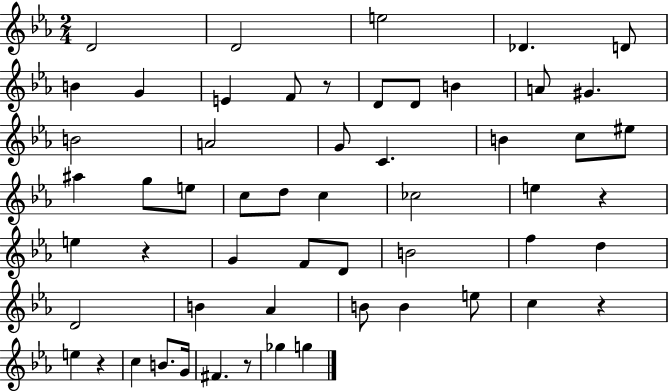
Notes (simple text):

D4/h D4/h E5/h Db4/q. D4/e B4/q G4/q E4/q F4/e R/e D4/e D4/e B4/q A4/e G#4/q. B4/h A4/h G4/e C4/q. B4/q C5/e E#5/e A#5/q G5/e E5/e C5/e D5/e C5/q Cb5/h E5/q R/q E5/q R/q G4/q F4/e D4/e B4/h F5/q D5/q D4/h B4/q Ab4/q B4/e B4/q E5/e C5/q R/q E5/q R/q C5/q B4/e. G4/s F#4/q. R/e Gb5/q G5/q